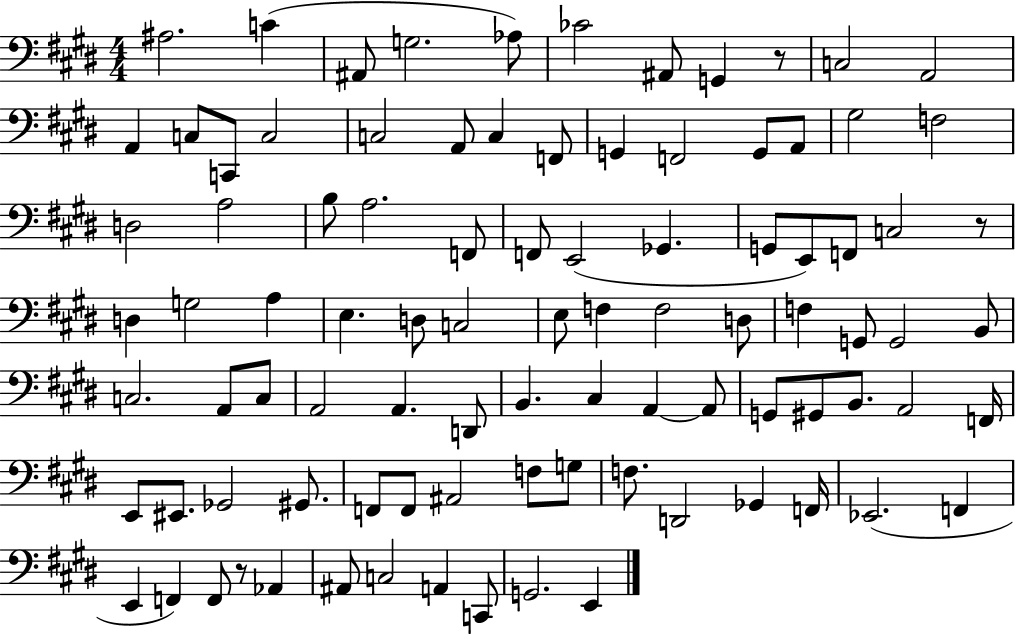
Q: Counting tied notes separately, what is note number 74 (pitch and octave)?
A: G3